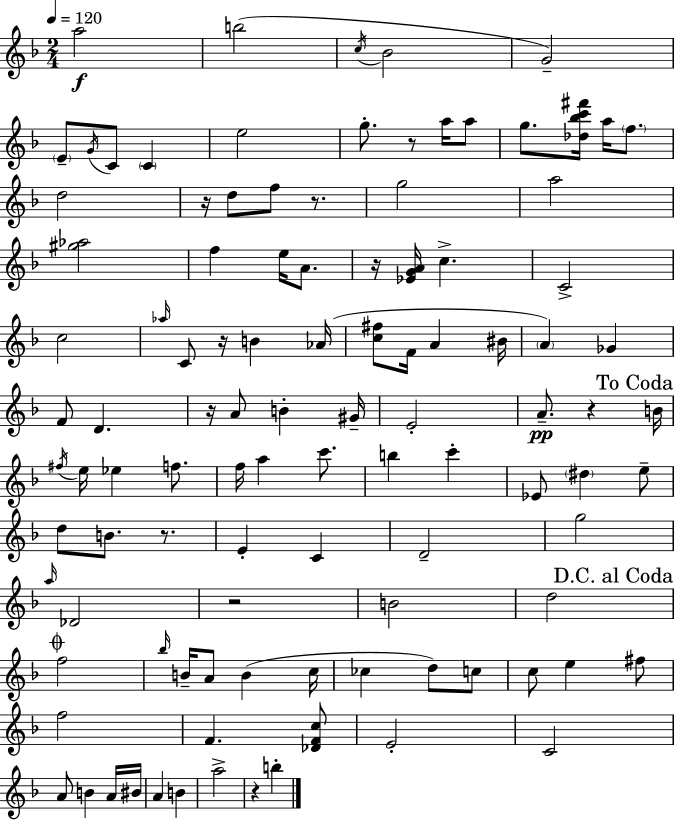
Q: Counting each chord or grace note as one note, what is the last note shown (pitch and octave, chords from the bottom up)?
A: B5